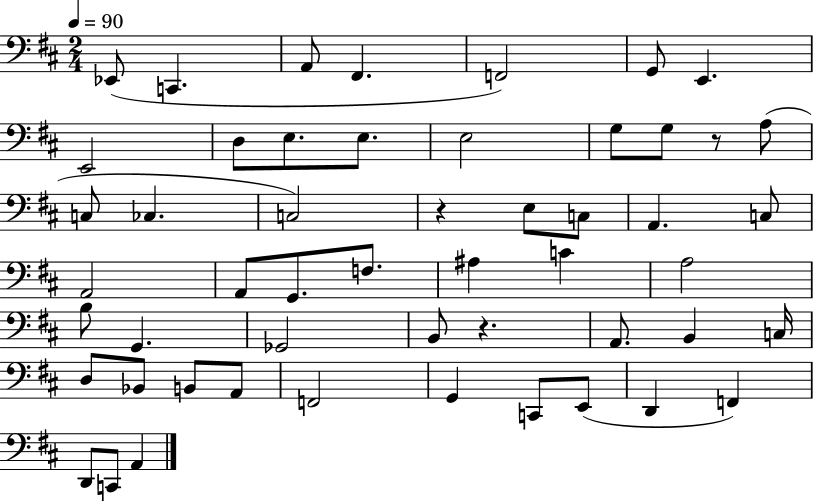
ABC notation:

X:1
T:
M:2/4
L:1/8
Q:1/4=90
K:D clef=bass
(_E,, =C,,3 | A,, F,,3 | =F,,4) | G,, E,,3 |
E,,4 | D, E,3/2 E,3/2 | E,4 | G, G, z (A, |
=C, _C,3 | =C,4) | z2 E, =C, | A,,3 =C, |
A,,4 | A,, G,,3/2 =F,3/2 | ^A,2 =C2 | A,4 |
B, G,,3 | _G,,4 | B,, z3 | A,,3/2 B,,2 =C,/2 |
D, _B,, =B,, A,, | =F,,4 | G,,2 =C,, (E,, | D,,2 =F,,2) |
D,, =C,, A,,2 |]